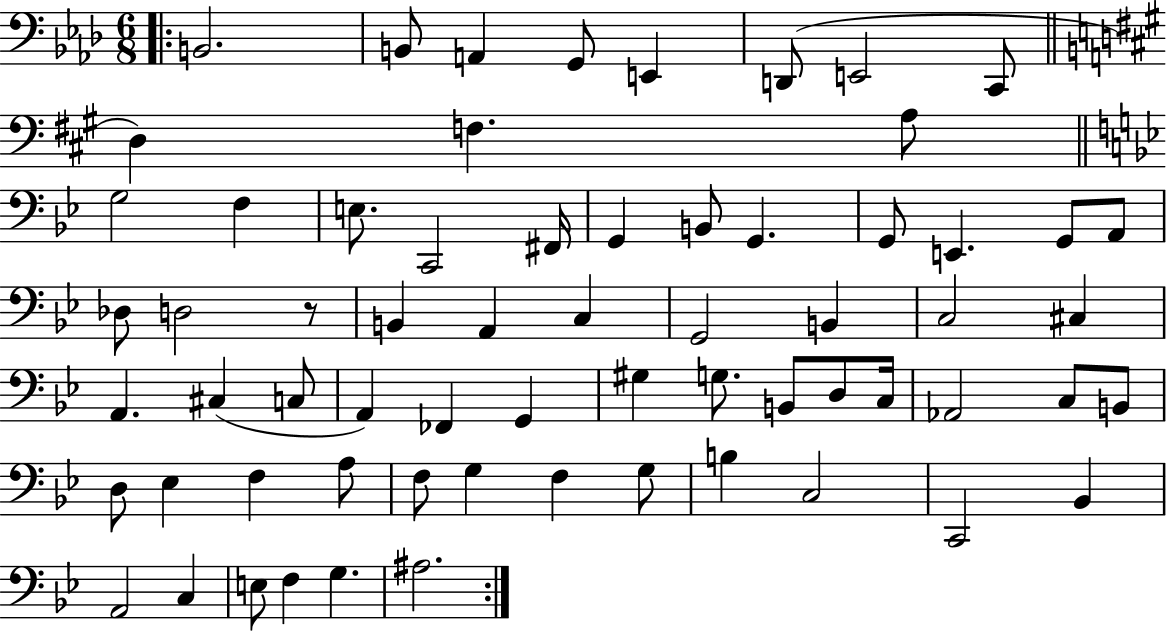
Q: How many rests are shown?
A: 1